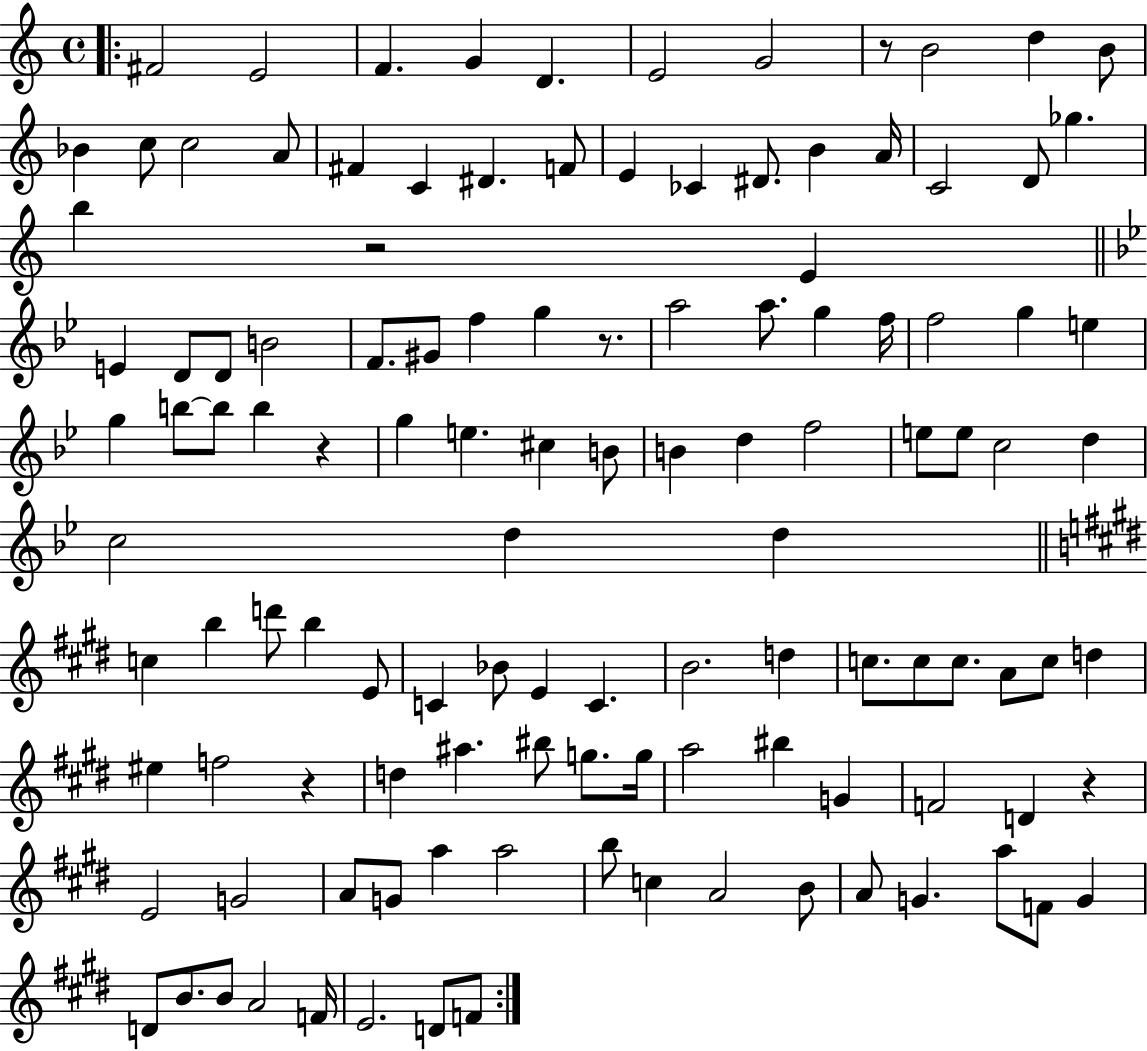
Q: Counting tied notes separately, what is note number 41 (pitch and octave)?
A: F5